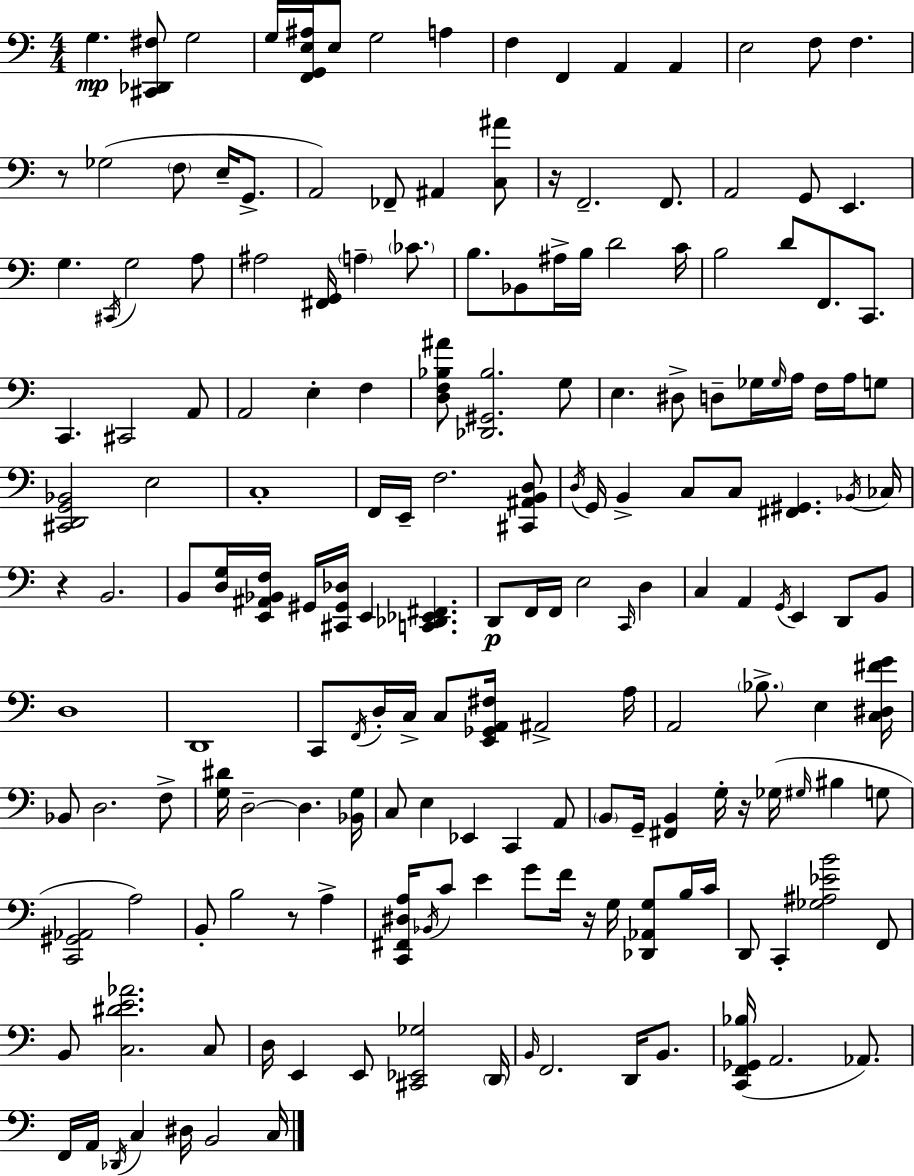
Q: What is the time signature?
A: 4/4